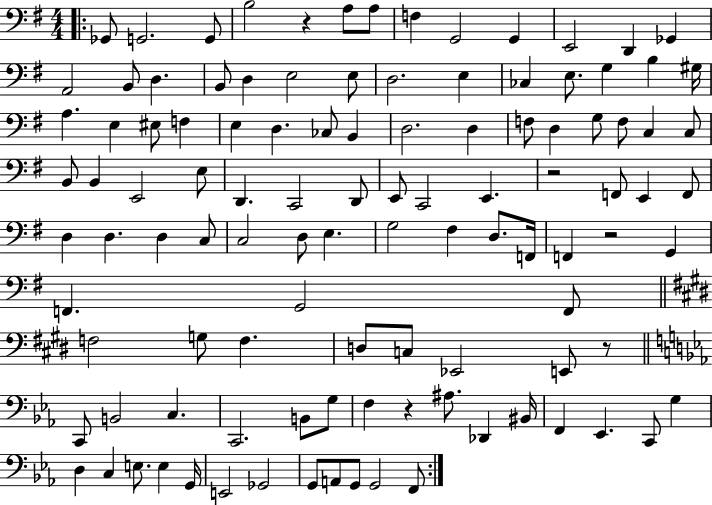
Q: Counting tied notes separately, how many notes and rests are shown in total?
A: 109